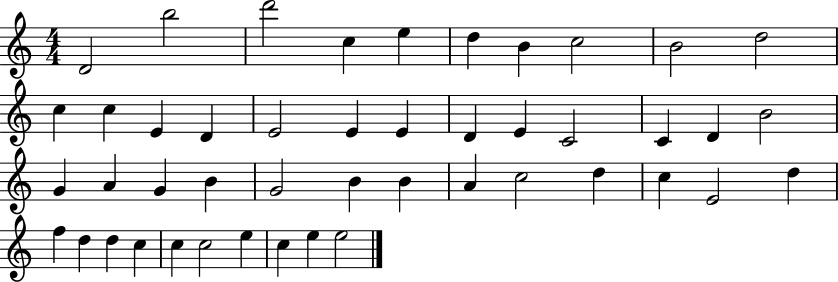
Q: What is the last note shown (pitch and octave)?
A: E5